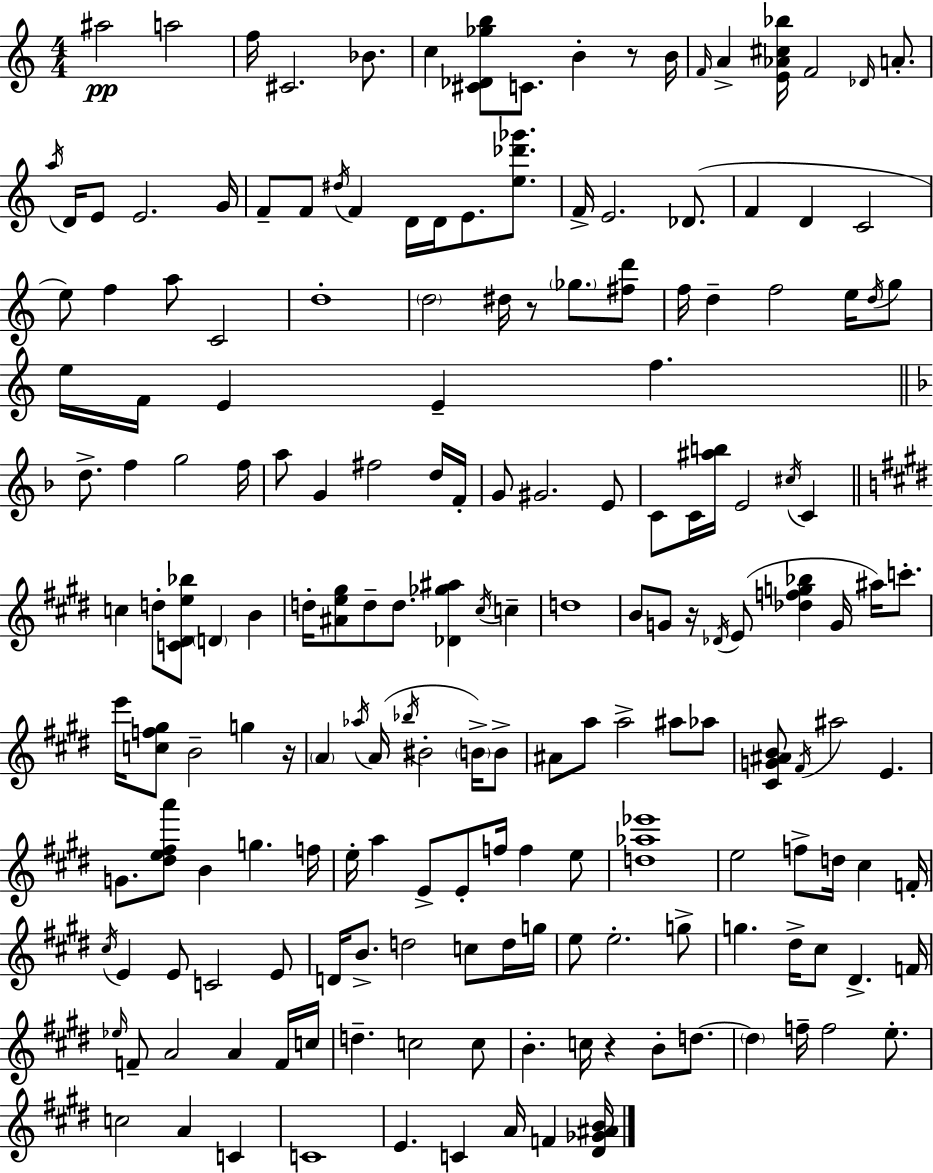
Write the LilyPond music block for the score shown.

{
  \clef treble
  \numericTimeSignature
  \time 4/4
  \key a \minor
  ais''2\pp a''2 | f''16 cis'2. bes'8. | c''4 <cis' des' ges'' b''>8 c'8. b'4-. r8 b'16 | \grace { f'16 } a'4-> <e' aes' cis'' bes''>16 f'2 \grace { des'16 } a'8.-. | \break \acciaccatura { a''16 } d'16 e'8 e'2. g'16 | f'8-- f'8 \acciaccatura { dis''16 } f'4 d'16 d'16 e'8. <e'' des''' ges'''>8. | f'16-> e'2. des'8.( | f'4 d'4 c'2 | \break e''8) f''4 a''8 c'2 | d''1-. | \parenthesize d''2 dis''16 r8 \parenthesize ges''8. <fis'' d'''>8 | f''16 d''4-- f''2 e''16 \acciaccatura { d''16 } g''8 | \break e''16 f'16 e'4 e'4-- f''4. | \bar "||" \break \key f \major d''8.-> f''4 g''2 f''16 | a''8 g'4 fis''2 d''16 f'16-. | g'8 gis'2. e'8 | c'8 c'16 <ais'' b''>16 e'2 \acciaccatura { cis''16 } c'4 | \break \bar "||" \break \key e \major c''4 d''8-. <c' dis' e'' bes''>8 \parenthesize d'4 b'4 | d''16-. <ais' e'' gis''>8 d''8-- d''8. <des' ges'' ais''>4 \acciaccatura { cis''16 } c''4-- | d''1 | b'8 g'8 r16 \acciaccatura { des'16 }( e'8 <des'' f'' g'' bes''>4 g'16 ais''16) c'''8.-. | \break e'''16 <c'' f'' gis''>8 b'2-- g''4 r16 | \parenthesize a'4 \acciaccatura { aes''16 } a'16( \acciaccatura { bes''16 } bis'2-. \parenthesize b'16->) b'8-> | ais'8 a''8 a''2-> ais''8 aes''8 | <cis' g' ais' b'>8 \acciaccatura { fis'16 } ais''2 e'4. | \break g'8. <dis'' e'' fis'' a'''>8 b'4 g''4. f''16 | e''16-. a''4 e'8-> e'8-. f''16 f''4 e''8 | <d'' aes'' ees'''>1 | e''2 f''8-> d''16 cis''4 f'16-. | \break \acciaccatura { cis''16 } e'4 e'8 c'2 e'8 | d'16 b'8.-> d''2 c''8 d''16 g''16 | e''8 e''2.-. g''8-> | g''4. dis''16-> cis''8 dis'4.-> f'16 | \break \grace { ees''16 } f'8-- a'2 a'4 f'16 c''16 | d''4.-- c''2 c''8 | b'4.-. c''16 r4 b'8-. d''8.~ | \parenthesize d''4 f''16-- f''2 e''8.-. | \break c''2 a'4 c'4 | c'1 | e'4. c'4 a'16 f'4 <dis' ges' ais' b'>16 | \bar "|."
}